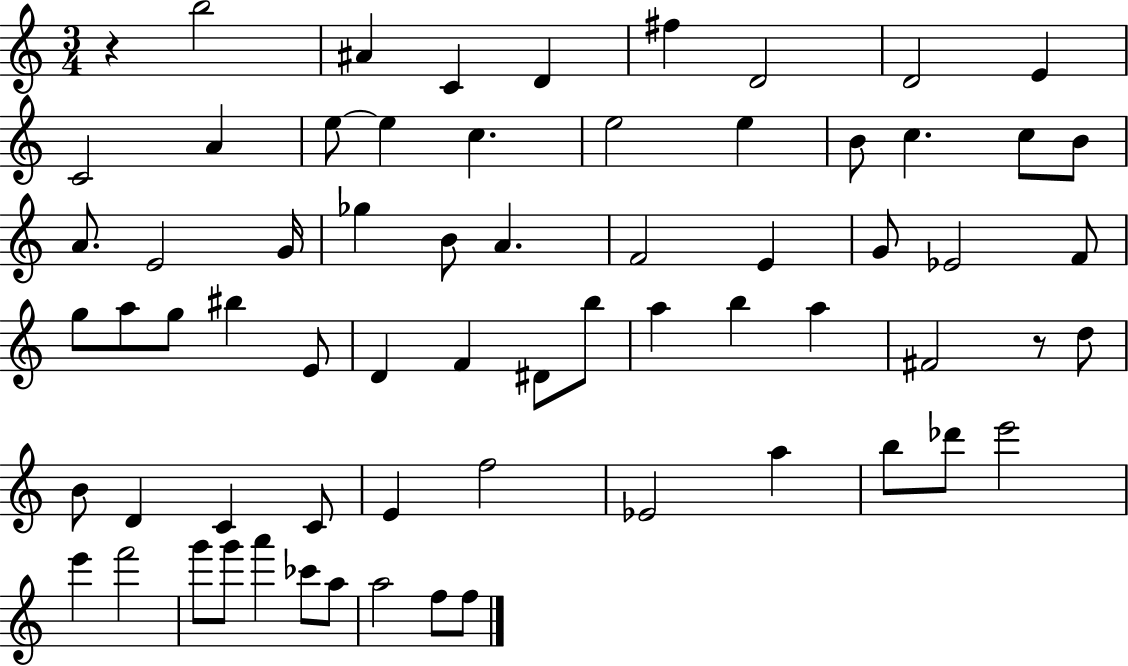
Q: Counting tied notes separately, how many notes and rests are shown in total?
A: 67